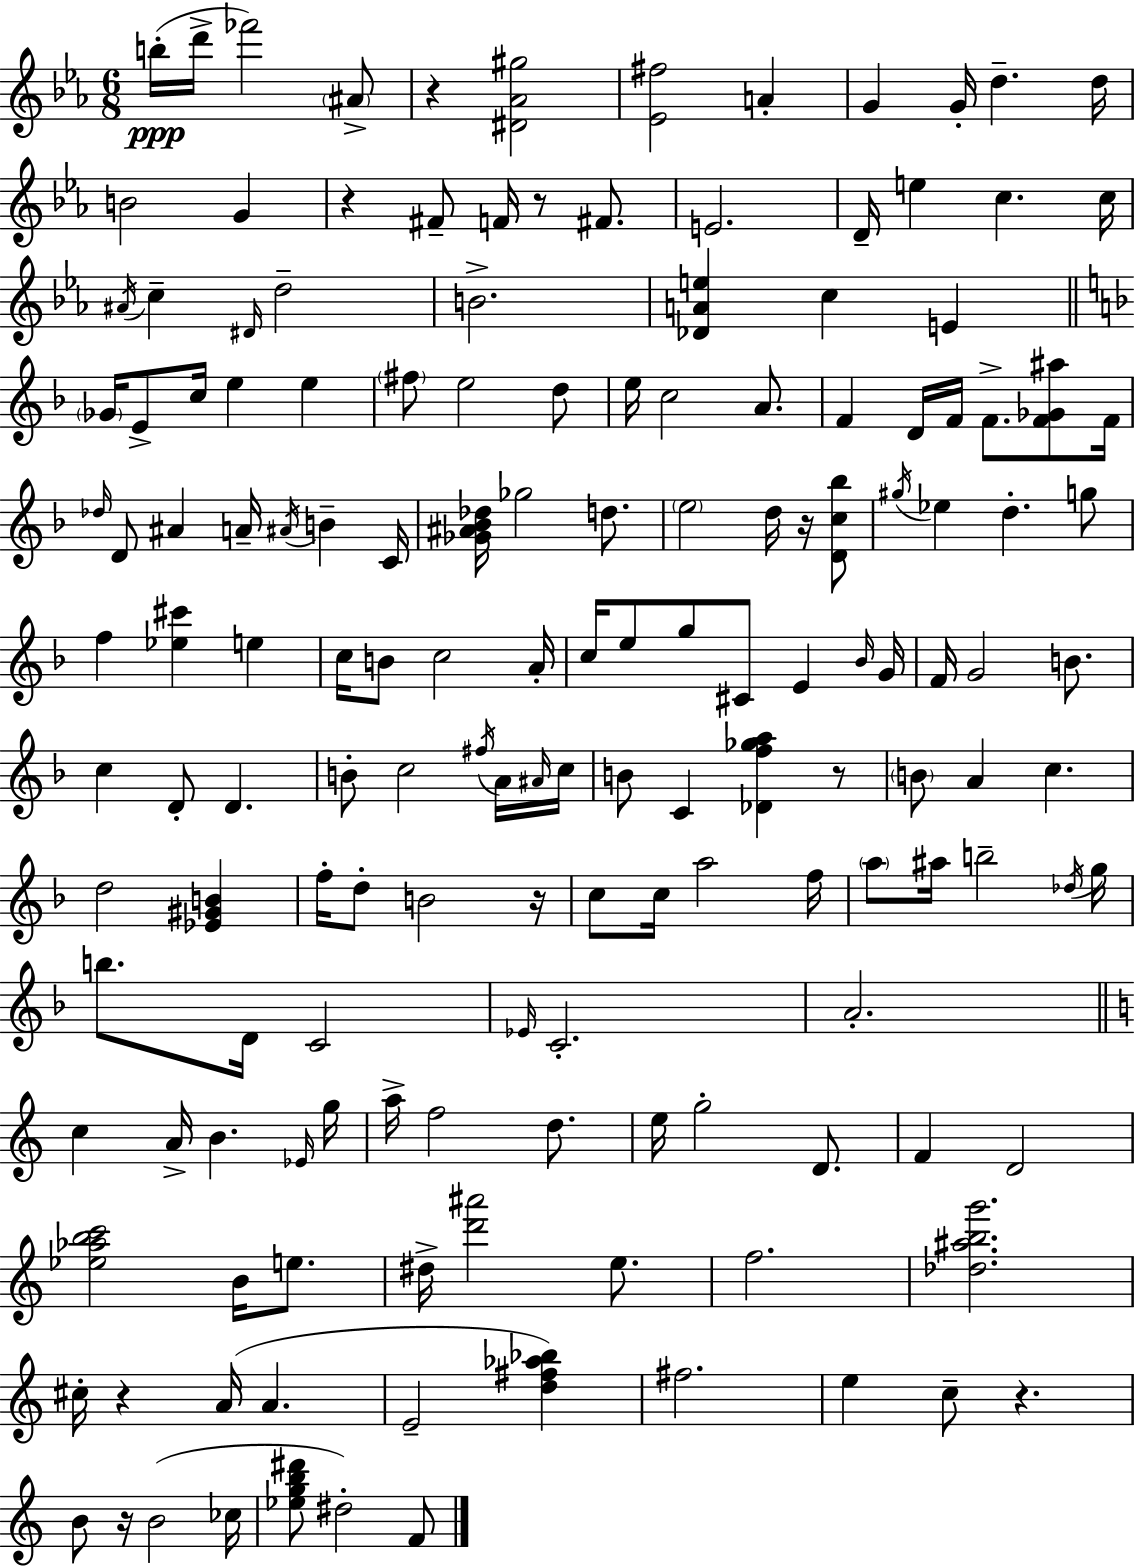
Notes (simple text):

B5/s D6/s Fb6/h A#4/e R/q [D#4,Ab4,G#5]/h [Eb4,F#5]/h A4/q G4/q G4/s D5/q. D5/s B4/h G4/q R/q F#4/e F4/s R/e F#4/e. E4/h. D4/s E5/q C5/q. C5/s {A#4/s} C5/q {D#4/s} D5/h B4/h. [Db4,A4,E5]/q C5/q E4/q Gb4/s E4/e C5/s E5/q E5/q F#5/e E5/h D5/e E5/s C5/h A4/e. F4/q D4/s F4/s F4/e. [F4,Gb4,A#5]/e F4/s {Db5/s} D4/e A#4/q A4/s {A#4/s} B4/q C4/s [Gb4,A#4,Bb4,Db5]/s Gb5/h D5/e. E5/h D5/s R/s [D4,C5,Bb5]/e {G#5/s} Eb5/q D5/q. G5/e F5/q [Eb5,C#6]/q E5/q C5/s B4/e C5/h A4/s C5/s E5/e G5/e C#4/e E4/q {Bb4/s} G4/s F4/s G4/h B4/e. C5/q D4/e D4/q. B4/e C5/h {F#5/s} A4/s {A#4/s} C5/s B4/e C4/q [Db4,F5,Gb5,A5]/q R/e B4/e A4/q C5/q. D5/h [Eb4,G#4,B4]/q F5/s D5/e B4/h R/s C5/e C5/s A5/h F5/s A5/e A#5/s B5/h {Db5/s} G5/s B5/e. D4/s C4/h {Eb4/s} C4/h. A4/h. C5/q A4/s B4/q. {Eb4/s} G5/s A5/s F5/h D5/e. E5/s G5/h D4/e. F4/q D4/h [Eb5,Ab5,B5,C6]/h B4/s E5/e. D#5/s [D6,A#6]/h E5/e. F5/h. [Db5,A#5,B5,G6]/h. C#5/s R/q A4/s A4/q. E4/h [D5,F#5,Ab5,Bb5]/q F#5/h. E5/q C5/e R/q. B4/e R/s B4/h Cb5/s [Eb5,G5,B5,D#6]/e D#5/h F4/e